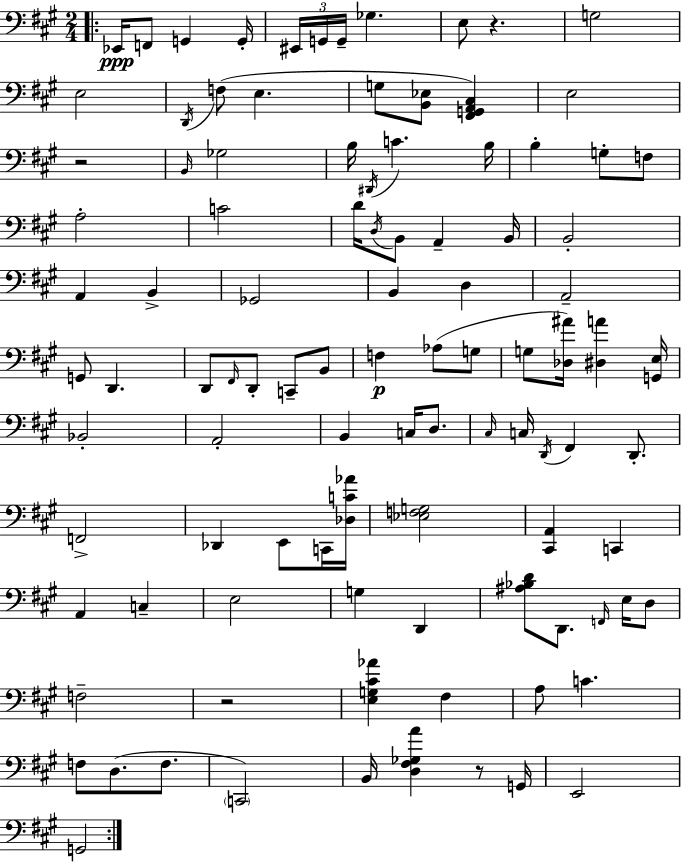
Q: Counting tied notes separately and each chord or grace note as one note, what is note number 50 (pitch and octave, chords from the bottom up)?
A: Ab3